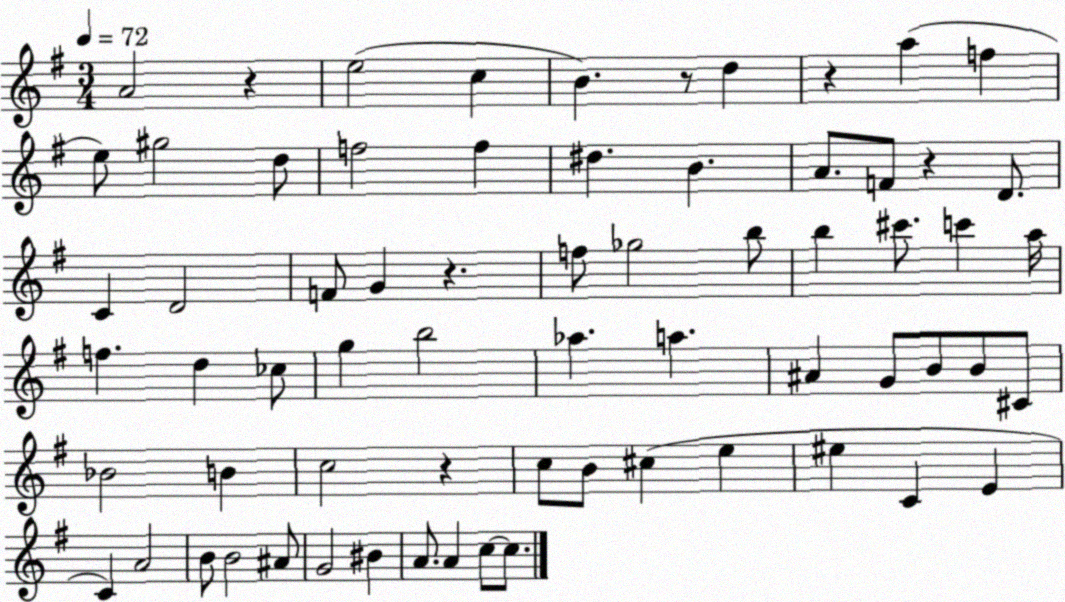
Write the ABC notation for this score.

X:1
T:
M:3/4
L:1/8
Q:1/4=72
K:G
A4 z2 | (e4 c2 | B3) z d2 | z2 (a2 =f2 |
e) ^g4 d | =f4 =f2 | ^d3 B3 | A3/2 =F z2 D3/2 |
C2 D4 | =F G2 z3 | =f _g4 b | b2 ^c'3/2 =c'2 a/2 |
=f3 d2 _c | g2 b4 | _a3 =a3 | ^A2 G B B ^C |
_B4 =B2 | c4 z2 | c B (^c2 e2 | ^e2 C2 =E2 |
C2) A4 | B B4 ^A | G4 ^B2 | A3/2 A2 c- c3/2 |]